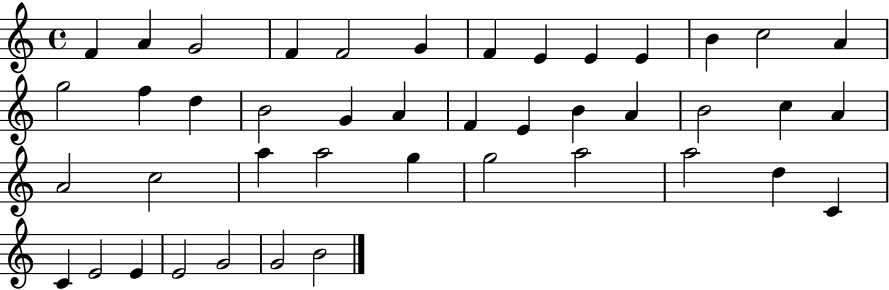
F4/q A4/q G4/h F4/q F4/h G4/q F4/q E4/q E4/q E4/q B4/q C5/h A4/q G5/h F5/q D5/q B4/h G4/q A4/q F4/q E4/q B4/q A4/q B4/h C5/q A4/q A4/h C5/h A5/q A5/h G5/q G5/h A5/h A5/h D5/q C4/q C4/q E4/h E4/q E4/h G4/h G4/h B4/h